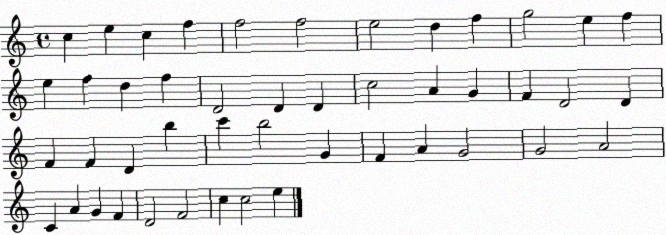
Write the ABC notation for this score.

X:1
T:
M:C
L:1/8
K:C
c2 e2 c2 f2 | f4 f4 | e4 d2 f2 | g4 e2 f2 |
e2 f2 d2 f2 | D4 D2 D2 | c4 A2 G2 | F2 D4 D2 |
F2 F2 D2 b2 | c'2 b4 G2 | F2 A2 G4 | G4 A4 |
C2 A2 G2 F2 | D4 F4 | c2 c4 e2 |]